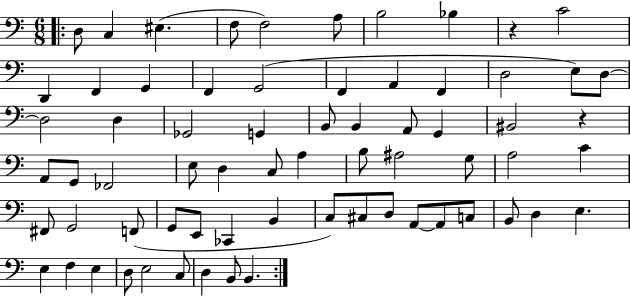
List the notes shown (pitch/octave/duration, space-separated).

D3/e C3/q E#3/q. F3/e F3/h A3/e B3/h Bb3/q R/q C4/h D2/q F2/q G2/q F2/q G2/h F2/q A2/q F2/q D3/h E3/e D3/e D3/h D3/q Gb2/h G2/q B2/e B2/q A2/e G2/q B#2/h R/q A2/e G2/e Fb2/h E3/e D3/q C3/e A3/q B3/e A#3/h G3/e A3/h C4/q F#2/e G2/h F2/e G2/e E2/e Cb2/q B2/q C3/e C#3/e D3/e A2/e A2/e C3/e B2/e D3/q E3/q. E3/q F3/q E3/q D3/e E3/h C3/e D3/q B2/e B2/q.